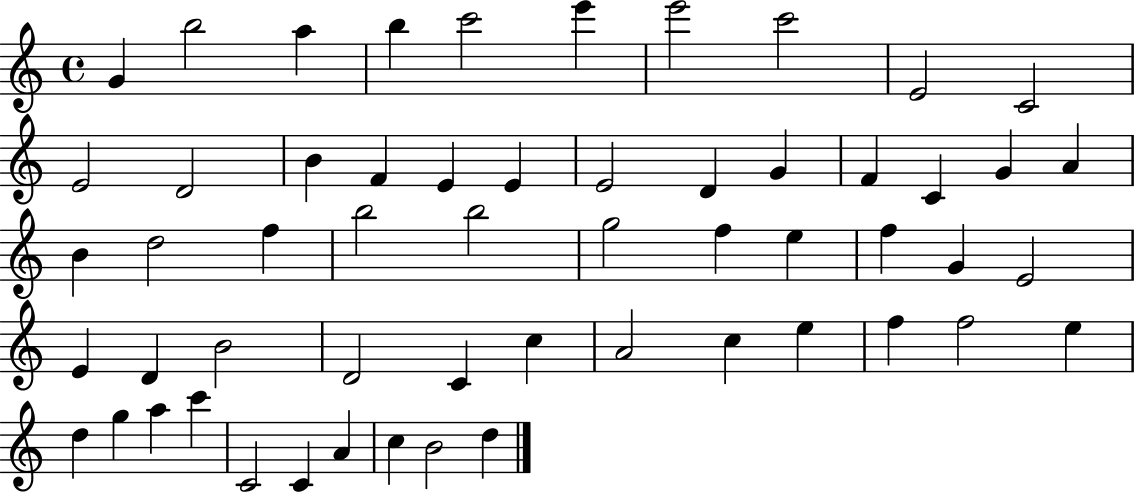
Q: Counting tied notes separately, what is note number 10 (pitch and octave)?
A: C4